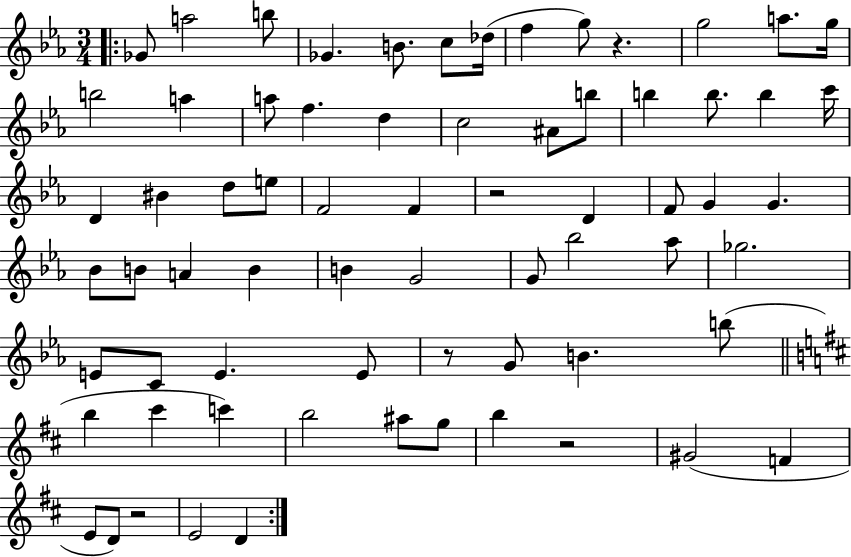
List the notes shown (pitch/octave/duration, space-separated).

Gb4/e A5/h B5/e Gb4/q. B4/e. C5/e Db5/s F5/q G5/e R/q. G5/h A5/e. G5/s B5/h A5/q A5/e F5/q. D5/q C5/h A#4/e B5/e B5/q B5/e. B5/q C6/s D4/q B#4/q D5/e E5/e F4/h F4/q R/h D4/q F4/e G4/q G4/q. Bb4/e B4/e A4/q B4/q B4/q G4/h G4/e Bb5/h Ab5/e Gb5/h. E4/e C4/e E4/q. E4/e R/e G4/e B4/q. B5/e B5/q C#6/q C6/q B5/h A#5/e G5/e B5/q R/h G#4/h F4/q E4/e D4/e R/h E4/h D4/q